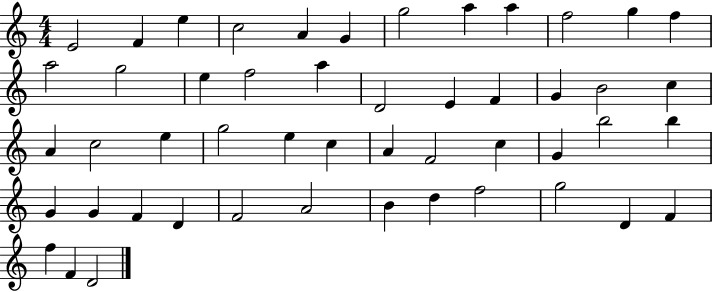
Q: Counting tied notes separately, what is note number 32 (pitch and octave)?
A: C5